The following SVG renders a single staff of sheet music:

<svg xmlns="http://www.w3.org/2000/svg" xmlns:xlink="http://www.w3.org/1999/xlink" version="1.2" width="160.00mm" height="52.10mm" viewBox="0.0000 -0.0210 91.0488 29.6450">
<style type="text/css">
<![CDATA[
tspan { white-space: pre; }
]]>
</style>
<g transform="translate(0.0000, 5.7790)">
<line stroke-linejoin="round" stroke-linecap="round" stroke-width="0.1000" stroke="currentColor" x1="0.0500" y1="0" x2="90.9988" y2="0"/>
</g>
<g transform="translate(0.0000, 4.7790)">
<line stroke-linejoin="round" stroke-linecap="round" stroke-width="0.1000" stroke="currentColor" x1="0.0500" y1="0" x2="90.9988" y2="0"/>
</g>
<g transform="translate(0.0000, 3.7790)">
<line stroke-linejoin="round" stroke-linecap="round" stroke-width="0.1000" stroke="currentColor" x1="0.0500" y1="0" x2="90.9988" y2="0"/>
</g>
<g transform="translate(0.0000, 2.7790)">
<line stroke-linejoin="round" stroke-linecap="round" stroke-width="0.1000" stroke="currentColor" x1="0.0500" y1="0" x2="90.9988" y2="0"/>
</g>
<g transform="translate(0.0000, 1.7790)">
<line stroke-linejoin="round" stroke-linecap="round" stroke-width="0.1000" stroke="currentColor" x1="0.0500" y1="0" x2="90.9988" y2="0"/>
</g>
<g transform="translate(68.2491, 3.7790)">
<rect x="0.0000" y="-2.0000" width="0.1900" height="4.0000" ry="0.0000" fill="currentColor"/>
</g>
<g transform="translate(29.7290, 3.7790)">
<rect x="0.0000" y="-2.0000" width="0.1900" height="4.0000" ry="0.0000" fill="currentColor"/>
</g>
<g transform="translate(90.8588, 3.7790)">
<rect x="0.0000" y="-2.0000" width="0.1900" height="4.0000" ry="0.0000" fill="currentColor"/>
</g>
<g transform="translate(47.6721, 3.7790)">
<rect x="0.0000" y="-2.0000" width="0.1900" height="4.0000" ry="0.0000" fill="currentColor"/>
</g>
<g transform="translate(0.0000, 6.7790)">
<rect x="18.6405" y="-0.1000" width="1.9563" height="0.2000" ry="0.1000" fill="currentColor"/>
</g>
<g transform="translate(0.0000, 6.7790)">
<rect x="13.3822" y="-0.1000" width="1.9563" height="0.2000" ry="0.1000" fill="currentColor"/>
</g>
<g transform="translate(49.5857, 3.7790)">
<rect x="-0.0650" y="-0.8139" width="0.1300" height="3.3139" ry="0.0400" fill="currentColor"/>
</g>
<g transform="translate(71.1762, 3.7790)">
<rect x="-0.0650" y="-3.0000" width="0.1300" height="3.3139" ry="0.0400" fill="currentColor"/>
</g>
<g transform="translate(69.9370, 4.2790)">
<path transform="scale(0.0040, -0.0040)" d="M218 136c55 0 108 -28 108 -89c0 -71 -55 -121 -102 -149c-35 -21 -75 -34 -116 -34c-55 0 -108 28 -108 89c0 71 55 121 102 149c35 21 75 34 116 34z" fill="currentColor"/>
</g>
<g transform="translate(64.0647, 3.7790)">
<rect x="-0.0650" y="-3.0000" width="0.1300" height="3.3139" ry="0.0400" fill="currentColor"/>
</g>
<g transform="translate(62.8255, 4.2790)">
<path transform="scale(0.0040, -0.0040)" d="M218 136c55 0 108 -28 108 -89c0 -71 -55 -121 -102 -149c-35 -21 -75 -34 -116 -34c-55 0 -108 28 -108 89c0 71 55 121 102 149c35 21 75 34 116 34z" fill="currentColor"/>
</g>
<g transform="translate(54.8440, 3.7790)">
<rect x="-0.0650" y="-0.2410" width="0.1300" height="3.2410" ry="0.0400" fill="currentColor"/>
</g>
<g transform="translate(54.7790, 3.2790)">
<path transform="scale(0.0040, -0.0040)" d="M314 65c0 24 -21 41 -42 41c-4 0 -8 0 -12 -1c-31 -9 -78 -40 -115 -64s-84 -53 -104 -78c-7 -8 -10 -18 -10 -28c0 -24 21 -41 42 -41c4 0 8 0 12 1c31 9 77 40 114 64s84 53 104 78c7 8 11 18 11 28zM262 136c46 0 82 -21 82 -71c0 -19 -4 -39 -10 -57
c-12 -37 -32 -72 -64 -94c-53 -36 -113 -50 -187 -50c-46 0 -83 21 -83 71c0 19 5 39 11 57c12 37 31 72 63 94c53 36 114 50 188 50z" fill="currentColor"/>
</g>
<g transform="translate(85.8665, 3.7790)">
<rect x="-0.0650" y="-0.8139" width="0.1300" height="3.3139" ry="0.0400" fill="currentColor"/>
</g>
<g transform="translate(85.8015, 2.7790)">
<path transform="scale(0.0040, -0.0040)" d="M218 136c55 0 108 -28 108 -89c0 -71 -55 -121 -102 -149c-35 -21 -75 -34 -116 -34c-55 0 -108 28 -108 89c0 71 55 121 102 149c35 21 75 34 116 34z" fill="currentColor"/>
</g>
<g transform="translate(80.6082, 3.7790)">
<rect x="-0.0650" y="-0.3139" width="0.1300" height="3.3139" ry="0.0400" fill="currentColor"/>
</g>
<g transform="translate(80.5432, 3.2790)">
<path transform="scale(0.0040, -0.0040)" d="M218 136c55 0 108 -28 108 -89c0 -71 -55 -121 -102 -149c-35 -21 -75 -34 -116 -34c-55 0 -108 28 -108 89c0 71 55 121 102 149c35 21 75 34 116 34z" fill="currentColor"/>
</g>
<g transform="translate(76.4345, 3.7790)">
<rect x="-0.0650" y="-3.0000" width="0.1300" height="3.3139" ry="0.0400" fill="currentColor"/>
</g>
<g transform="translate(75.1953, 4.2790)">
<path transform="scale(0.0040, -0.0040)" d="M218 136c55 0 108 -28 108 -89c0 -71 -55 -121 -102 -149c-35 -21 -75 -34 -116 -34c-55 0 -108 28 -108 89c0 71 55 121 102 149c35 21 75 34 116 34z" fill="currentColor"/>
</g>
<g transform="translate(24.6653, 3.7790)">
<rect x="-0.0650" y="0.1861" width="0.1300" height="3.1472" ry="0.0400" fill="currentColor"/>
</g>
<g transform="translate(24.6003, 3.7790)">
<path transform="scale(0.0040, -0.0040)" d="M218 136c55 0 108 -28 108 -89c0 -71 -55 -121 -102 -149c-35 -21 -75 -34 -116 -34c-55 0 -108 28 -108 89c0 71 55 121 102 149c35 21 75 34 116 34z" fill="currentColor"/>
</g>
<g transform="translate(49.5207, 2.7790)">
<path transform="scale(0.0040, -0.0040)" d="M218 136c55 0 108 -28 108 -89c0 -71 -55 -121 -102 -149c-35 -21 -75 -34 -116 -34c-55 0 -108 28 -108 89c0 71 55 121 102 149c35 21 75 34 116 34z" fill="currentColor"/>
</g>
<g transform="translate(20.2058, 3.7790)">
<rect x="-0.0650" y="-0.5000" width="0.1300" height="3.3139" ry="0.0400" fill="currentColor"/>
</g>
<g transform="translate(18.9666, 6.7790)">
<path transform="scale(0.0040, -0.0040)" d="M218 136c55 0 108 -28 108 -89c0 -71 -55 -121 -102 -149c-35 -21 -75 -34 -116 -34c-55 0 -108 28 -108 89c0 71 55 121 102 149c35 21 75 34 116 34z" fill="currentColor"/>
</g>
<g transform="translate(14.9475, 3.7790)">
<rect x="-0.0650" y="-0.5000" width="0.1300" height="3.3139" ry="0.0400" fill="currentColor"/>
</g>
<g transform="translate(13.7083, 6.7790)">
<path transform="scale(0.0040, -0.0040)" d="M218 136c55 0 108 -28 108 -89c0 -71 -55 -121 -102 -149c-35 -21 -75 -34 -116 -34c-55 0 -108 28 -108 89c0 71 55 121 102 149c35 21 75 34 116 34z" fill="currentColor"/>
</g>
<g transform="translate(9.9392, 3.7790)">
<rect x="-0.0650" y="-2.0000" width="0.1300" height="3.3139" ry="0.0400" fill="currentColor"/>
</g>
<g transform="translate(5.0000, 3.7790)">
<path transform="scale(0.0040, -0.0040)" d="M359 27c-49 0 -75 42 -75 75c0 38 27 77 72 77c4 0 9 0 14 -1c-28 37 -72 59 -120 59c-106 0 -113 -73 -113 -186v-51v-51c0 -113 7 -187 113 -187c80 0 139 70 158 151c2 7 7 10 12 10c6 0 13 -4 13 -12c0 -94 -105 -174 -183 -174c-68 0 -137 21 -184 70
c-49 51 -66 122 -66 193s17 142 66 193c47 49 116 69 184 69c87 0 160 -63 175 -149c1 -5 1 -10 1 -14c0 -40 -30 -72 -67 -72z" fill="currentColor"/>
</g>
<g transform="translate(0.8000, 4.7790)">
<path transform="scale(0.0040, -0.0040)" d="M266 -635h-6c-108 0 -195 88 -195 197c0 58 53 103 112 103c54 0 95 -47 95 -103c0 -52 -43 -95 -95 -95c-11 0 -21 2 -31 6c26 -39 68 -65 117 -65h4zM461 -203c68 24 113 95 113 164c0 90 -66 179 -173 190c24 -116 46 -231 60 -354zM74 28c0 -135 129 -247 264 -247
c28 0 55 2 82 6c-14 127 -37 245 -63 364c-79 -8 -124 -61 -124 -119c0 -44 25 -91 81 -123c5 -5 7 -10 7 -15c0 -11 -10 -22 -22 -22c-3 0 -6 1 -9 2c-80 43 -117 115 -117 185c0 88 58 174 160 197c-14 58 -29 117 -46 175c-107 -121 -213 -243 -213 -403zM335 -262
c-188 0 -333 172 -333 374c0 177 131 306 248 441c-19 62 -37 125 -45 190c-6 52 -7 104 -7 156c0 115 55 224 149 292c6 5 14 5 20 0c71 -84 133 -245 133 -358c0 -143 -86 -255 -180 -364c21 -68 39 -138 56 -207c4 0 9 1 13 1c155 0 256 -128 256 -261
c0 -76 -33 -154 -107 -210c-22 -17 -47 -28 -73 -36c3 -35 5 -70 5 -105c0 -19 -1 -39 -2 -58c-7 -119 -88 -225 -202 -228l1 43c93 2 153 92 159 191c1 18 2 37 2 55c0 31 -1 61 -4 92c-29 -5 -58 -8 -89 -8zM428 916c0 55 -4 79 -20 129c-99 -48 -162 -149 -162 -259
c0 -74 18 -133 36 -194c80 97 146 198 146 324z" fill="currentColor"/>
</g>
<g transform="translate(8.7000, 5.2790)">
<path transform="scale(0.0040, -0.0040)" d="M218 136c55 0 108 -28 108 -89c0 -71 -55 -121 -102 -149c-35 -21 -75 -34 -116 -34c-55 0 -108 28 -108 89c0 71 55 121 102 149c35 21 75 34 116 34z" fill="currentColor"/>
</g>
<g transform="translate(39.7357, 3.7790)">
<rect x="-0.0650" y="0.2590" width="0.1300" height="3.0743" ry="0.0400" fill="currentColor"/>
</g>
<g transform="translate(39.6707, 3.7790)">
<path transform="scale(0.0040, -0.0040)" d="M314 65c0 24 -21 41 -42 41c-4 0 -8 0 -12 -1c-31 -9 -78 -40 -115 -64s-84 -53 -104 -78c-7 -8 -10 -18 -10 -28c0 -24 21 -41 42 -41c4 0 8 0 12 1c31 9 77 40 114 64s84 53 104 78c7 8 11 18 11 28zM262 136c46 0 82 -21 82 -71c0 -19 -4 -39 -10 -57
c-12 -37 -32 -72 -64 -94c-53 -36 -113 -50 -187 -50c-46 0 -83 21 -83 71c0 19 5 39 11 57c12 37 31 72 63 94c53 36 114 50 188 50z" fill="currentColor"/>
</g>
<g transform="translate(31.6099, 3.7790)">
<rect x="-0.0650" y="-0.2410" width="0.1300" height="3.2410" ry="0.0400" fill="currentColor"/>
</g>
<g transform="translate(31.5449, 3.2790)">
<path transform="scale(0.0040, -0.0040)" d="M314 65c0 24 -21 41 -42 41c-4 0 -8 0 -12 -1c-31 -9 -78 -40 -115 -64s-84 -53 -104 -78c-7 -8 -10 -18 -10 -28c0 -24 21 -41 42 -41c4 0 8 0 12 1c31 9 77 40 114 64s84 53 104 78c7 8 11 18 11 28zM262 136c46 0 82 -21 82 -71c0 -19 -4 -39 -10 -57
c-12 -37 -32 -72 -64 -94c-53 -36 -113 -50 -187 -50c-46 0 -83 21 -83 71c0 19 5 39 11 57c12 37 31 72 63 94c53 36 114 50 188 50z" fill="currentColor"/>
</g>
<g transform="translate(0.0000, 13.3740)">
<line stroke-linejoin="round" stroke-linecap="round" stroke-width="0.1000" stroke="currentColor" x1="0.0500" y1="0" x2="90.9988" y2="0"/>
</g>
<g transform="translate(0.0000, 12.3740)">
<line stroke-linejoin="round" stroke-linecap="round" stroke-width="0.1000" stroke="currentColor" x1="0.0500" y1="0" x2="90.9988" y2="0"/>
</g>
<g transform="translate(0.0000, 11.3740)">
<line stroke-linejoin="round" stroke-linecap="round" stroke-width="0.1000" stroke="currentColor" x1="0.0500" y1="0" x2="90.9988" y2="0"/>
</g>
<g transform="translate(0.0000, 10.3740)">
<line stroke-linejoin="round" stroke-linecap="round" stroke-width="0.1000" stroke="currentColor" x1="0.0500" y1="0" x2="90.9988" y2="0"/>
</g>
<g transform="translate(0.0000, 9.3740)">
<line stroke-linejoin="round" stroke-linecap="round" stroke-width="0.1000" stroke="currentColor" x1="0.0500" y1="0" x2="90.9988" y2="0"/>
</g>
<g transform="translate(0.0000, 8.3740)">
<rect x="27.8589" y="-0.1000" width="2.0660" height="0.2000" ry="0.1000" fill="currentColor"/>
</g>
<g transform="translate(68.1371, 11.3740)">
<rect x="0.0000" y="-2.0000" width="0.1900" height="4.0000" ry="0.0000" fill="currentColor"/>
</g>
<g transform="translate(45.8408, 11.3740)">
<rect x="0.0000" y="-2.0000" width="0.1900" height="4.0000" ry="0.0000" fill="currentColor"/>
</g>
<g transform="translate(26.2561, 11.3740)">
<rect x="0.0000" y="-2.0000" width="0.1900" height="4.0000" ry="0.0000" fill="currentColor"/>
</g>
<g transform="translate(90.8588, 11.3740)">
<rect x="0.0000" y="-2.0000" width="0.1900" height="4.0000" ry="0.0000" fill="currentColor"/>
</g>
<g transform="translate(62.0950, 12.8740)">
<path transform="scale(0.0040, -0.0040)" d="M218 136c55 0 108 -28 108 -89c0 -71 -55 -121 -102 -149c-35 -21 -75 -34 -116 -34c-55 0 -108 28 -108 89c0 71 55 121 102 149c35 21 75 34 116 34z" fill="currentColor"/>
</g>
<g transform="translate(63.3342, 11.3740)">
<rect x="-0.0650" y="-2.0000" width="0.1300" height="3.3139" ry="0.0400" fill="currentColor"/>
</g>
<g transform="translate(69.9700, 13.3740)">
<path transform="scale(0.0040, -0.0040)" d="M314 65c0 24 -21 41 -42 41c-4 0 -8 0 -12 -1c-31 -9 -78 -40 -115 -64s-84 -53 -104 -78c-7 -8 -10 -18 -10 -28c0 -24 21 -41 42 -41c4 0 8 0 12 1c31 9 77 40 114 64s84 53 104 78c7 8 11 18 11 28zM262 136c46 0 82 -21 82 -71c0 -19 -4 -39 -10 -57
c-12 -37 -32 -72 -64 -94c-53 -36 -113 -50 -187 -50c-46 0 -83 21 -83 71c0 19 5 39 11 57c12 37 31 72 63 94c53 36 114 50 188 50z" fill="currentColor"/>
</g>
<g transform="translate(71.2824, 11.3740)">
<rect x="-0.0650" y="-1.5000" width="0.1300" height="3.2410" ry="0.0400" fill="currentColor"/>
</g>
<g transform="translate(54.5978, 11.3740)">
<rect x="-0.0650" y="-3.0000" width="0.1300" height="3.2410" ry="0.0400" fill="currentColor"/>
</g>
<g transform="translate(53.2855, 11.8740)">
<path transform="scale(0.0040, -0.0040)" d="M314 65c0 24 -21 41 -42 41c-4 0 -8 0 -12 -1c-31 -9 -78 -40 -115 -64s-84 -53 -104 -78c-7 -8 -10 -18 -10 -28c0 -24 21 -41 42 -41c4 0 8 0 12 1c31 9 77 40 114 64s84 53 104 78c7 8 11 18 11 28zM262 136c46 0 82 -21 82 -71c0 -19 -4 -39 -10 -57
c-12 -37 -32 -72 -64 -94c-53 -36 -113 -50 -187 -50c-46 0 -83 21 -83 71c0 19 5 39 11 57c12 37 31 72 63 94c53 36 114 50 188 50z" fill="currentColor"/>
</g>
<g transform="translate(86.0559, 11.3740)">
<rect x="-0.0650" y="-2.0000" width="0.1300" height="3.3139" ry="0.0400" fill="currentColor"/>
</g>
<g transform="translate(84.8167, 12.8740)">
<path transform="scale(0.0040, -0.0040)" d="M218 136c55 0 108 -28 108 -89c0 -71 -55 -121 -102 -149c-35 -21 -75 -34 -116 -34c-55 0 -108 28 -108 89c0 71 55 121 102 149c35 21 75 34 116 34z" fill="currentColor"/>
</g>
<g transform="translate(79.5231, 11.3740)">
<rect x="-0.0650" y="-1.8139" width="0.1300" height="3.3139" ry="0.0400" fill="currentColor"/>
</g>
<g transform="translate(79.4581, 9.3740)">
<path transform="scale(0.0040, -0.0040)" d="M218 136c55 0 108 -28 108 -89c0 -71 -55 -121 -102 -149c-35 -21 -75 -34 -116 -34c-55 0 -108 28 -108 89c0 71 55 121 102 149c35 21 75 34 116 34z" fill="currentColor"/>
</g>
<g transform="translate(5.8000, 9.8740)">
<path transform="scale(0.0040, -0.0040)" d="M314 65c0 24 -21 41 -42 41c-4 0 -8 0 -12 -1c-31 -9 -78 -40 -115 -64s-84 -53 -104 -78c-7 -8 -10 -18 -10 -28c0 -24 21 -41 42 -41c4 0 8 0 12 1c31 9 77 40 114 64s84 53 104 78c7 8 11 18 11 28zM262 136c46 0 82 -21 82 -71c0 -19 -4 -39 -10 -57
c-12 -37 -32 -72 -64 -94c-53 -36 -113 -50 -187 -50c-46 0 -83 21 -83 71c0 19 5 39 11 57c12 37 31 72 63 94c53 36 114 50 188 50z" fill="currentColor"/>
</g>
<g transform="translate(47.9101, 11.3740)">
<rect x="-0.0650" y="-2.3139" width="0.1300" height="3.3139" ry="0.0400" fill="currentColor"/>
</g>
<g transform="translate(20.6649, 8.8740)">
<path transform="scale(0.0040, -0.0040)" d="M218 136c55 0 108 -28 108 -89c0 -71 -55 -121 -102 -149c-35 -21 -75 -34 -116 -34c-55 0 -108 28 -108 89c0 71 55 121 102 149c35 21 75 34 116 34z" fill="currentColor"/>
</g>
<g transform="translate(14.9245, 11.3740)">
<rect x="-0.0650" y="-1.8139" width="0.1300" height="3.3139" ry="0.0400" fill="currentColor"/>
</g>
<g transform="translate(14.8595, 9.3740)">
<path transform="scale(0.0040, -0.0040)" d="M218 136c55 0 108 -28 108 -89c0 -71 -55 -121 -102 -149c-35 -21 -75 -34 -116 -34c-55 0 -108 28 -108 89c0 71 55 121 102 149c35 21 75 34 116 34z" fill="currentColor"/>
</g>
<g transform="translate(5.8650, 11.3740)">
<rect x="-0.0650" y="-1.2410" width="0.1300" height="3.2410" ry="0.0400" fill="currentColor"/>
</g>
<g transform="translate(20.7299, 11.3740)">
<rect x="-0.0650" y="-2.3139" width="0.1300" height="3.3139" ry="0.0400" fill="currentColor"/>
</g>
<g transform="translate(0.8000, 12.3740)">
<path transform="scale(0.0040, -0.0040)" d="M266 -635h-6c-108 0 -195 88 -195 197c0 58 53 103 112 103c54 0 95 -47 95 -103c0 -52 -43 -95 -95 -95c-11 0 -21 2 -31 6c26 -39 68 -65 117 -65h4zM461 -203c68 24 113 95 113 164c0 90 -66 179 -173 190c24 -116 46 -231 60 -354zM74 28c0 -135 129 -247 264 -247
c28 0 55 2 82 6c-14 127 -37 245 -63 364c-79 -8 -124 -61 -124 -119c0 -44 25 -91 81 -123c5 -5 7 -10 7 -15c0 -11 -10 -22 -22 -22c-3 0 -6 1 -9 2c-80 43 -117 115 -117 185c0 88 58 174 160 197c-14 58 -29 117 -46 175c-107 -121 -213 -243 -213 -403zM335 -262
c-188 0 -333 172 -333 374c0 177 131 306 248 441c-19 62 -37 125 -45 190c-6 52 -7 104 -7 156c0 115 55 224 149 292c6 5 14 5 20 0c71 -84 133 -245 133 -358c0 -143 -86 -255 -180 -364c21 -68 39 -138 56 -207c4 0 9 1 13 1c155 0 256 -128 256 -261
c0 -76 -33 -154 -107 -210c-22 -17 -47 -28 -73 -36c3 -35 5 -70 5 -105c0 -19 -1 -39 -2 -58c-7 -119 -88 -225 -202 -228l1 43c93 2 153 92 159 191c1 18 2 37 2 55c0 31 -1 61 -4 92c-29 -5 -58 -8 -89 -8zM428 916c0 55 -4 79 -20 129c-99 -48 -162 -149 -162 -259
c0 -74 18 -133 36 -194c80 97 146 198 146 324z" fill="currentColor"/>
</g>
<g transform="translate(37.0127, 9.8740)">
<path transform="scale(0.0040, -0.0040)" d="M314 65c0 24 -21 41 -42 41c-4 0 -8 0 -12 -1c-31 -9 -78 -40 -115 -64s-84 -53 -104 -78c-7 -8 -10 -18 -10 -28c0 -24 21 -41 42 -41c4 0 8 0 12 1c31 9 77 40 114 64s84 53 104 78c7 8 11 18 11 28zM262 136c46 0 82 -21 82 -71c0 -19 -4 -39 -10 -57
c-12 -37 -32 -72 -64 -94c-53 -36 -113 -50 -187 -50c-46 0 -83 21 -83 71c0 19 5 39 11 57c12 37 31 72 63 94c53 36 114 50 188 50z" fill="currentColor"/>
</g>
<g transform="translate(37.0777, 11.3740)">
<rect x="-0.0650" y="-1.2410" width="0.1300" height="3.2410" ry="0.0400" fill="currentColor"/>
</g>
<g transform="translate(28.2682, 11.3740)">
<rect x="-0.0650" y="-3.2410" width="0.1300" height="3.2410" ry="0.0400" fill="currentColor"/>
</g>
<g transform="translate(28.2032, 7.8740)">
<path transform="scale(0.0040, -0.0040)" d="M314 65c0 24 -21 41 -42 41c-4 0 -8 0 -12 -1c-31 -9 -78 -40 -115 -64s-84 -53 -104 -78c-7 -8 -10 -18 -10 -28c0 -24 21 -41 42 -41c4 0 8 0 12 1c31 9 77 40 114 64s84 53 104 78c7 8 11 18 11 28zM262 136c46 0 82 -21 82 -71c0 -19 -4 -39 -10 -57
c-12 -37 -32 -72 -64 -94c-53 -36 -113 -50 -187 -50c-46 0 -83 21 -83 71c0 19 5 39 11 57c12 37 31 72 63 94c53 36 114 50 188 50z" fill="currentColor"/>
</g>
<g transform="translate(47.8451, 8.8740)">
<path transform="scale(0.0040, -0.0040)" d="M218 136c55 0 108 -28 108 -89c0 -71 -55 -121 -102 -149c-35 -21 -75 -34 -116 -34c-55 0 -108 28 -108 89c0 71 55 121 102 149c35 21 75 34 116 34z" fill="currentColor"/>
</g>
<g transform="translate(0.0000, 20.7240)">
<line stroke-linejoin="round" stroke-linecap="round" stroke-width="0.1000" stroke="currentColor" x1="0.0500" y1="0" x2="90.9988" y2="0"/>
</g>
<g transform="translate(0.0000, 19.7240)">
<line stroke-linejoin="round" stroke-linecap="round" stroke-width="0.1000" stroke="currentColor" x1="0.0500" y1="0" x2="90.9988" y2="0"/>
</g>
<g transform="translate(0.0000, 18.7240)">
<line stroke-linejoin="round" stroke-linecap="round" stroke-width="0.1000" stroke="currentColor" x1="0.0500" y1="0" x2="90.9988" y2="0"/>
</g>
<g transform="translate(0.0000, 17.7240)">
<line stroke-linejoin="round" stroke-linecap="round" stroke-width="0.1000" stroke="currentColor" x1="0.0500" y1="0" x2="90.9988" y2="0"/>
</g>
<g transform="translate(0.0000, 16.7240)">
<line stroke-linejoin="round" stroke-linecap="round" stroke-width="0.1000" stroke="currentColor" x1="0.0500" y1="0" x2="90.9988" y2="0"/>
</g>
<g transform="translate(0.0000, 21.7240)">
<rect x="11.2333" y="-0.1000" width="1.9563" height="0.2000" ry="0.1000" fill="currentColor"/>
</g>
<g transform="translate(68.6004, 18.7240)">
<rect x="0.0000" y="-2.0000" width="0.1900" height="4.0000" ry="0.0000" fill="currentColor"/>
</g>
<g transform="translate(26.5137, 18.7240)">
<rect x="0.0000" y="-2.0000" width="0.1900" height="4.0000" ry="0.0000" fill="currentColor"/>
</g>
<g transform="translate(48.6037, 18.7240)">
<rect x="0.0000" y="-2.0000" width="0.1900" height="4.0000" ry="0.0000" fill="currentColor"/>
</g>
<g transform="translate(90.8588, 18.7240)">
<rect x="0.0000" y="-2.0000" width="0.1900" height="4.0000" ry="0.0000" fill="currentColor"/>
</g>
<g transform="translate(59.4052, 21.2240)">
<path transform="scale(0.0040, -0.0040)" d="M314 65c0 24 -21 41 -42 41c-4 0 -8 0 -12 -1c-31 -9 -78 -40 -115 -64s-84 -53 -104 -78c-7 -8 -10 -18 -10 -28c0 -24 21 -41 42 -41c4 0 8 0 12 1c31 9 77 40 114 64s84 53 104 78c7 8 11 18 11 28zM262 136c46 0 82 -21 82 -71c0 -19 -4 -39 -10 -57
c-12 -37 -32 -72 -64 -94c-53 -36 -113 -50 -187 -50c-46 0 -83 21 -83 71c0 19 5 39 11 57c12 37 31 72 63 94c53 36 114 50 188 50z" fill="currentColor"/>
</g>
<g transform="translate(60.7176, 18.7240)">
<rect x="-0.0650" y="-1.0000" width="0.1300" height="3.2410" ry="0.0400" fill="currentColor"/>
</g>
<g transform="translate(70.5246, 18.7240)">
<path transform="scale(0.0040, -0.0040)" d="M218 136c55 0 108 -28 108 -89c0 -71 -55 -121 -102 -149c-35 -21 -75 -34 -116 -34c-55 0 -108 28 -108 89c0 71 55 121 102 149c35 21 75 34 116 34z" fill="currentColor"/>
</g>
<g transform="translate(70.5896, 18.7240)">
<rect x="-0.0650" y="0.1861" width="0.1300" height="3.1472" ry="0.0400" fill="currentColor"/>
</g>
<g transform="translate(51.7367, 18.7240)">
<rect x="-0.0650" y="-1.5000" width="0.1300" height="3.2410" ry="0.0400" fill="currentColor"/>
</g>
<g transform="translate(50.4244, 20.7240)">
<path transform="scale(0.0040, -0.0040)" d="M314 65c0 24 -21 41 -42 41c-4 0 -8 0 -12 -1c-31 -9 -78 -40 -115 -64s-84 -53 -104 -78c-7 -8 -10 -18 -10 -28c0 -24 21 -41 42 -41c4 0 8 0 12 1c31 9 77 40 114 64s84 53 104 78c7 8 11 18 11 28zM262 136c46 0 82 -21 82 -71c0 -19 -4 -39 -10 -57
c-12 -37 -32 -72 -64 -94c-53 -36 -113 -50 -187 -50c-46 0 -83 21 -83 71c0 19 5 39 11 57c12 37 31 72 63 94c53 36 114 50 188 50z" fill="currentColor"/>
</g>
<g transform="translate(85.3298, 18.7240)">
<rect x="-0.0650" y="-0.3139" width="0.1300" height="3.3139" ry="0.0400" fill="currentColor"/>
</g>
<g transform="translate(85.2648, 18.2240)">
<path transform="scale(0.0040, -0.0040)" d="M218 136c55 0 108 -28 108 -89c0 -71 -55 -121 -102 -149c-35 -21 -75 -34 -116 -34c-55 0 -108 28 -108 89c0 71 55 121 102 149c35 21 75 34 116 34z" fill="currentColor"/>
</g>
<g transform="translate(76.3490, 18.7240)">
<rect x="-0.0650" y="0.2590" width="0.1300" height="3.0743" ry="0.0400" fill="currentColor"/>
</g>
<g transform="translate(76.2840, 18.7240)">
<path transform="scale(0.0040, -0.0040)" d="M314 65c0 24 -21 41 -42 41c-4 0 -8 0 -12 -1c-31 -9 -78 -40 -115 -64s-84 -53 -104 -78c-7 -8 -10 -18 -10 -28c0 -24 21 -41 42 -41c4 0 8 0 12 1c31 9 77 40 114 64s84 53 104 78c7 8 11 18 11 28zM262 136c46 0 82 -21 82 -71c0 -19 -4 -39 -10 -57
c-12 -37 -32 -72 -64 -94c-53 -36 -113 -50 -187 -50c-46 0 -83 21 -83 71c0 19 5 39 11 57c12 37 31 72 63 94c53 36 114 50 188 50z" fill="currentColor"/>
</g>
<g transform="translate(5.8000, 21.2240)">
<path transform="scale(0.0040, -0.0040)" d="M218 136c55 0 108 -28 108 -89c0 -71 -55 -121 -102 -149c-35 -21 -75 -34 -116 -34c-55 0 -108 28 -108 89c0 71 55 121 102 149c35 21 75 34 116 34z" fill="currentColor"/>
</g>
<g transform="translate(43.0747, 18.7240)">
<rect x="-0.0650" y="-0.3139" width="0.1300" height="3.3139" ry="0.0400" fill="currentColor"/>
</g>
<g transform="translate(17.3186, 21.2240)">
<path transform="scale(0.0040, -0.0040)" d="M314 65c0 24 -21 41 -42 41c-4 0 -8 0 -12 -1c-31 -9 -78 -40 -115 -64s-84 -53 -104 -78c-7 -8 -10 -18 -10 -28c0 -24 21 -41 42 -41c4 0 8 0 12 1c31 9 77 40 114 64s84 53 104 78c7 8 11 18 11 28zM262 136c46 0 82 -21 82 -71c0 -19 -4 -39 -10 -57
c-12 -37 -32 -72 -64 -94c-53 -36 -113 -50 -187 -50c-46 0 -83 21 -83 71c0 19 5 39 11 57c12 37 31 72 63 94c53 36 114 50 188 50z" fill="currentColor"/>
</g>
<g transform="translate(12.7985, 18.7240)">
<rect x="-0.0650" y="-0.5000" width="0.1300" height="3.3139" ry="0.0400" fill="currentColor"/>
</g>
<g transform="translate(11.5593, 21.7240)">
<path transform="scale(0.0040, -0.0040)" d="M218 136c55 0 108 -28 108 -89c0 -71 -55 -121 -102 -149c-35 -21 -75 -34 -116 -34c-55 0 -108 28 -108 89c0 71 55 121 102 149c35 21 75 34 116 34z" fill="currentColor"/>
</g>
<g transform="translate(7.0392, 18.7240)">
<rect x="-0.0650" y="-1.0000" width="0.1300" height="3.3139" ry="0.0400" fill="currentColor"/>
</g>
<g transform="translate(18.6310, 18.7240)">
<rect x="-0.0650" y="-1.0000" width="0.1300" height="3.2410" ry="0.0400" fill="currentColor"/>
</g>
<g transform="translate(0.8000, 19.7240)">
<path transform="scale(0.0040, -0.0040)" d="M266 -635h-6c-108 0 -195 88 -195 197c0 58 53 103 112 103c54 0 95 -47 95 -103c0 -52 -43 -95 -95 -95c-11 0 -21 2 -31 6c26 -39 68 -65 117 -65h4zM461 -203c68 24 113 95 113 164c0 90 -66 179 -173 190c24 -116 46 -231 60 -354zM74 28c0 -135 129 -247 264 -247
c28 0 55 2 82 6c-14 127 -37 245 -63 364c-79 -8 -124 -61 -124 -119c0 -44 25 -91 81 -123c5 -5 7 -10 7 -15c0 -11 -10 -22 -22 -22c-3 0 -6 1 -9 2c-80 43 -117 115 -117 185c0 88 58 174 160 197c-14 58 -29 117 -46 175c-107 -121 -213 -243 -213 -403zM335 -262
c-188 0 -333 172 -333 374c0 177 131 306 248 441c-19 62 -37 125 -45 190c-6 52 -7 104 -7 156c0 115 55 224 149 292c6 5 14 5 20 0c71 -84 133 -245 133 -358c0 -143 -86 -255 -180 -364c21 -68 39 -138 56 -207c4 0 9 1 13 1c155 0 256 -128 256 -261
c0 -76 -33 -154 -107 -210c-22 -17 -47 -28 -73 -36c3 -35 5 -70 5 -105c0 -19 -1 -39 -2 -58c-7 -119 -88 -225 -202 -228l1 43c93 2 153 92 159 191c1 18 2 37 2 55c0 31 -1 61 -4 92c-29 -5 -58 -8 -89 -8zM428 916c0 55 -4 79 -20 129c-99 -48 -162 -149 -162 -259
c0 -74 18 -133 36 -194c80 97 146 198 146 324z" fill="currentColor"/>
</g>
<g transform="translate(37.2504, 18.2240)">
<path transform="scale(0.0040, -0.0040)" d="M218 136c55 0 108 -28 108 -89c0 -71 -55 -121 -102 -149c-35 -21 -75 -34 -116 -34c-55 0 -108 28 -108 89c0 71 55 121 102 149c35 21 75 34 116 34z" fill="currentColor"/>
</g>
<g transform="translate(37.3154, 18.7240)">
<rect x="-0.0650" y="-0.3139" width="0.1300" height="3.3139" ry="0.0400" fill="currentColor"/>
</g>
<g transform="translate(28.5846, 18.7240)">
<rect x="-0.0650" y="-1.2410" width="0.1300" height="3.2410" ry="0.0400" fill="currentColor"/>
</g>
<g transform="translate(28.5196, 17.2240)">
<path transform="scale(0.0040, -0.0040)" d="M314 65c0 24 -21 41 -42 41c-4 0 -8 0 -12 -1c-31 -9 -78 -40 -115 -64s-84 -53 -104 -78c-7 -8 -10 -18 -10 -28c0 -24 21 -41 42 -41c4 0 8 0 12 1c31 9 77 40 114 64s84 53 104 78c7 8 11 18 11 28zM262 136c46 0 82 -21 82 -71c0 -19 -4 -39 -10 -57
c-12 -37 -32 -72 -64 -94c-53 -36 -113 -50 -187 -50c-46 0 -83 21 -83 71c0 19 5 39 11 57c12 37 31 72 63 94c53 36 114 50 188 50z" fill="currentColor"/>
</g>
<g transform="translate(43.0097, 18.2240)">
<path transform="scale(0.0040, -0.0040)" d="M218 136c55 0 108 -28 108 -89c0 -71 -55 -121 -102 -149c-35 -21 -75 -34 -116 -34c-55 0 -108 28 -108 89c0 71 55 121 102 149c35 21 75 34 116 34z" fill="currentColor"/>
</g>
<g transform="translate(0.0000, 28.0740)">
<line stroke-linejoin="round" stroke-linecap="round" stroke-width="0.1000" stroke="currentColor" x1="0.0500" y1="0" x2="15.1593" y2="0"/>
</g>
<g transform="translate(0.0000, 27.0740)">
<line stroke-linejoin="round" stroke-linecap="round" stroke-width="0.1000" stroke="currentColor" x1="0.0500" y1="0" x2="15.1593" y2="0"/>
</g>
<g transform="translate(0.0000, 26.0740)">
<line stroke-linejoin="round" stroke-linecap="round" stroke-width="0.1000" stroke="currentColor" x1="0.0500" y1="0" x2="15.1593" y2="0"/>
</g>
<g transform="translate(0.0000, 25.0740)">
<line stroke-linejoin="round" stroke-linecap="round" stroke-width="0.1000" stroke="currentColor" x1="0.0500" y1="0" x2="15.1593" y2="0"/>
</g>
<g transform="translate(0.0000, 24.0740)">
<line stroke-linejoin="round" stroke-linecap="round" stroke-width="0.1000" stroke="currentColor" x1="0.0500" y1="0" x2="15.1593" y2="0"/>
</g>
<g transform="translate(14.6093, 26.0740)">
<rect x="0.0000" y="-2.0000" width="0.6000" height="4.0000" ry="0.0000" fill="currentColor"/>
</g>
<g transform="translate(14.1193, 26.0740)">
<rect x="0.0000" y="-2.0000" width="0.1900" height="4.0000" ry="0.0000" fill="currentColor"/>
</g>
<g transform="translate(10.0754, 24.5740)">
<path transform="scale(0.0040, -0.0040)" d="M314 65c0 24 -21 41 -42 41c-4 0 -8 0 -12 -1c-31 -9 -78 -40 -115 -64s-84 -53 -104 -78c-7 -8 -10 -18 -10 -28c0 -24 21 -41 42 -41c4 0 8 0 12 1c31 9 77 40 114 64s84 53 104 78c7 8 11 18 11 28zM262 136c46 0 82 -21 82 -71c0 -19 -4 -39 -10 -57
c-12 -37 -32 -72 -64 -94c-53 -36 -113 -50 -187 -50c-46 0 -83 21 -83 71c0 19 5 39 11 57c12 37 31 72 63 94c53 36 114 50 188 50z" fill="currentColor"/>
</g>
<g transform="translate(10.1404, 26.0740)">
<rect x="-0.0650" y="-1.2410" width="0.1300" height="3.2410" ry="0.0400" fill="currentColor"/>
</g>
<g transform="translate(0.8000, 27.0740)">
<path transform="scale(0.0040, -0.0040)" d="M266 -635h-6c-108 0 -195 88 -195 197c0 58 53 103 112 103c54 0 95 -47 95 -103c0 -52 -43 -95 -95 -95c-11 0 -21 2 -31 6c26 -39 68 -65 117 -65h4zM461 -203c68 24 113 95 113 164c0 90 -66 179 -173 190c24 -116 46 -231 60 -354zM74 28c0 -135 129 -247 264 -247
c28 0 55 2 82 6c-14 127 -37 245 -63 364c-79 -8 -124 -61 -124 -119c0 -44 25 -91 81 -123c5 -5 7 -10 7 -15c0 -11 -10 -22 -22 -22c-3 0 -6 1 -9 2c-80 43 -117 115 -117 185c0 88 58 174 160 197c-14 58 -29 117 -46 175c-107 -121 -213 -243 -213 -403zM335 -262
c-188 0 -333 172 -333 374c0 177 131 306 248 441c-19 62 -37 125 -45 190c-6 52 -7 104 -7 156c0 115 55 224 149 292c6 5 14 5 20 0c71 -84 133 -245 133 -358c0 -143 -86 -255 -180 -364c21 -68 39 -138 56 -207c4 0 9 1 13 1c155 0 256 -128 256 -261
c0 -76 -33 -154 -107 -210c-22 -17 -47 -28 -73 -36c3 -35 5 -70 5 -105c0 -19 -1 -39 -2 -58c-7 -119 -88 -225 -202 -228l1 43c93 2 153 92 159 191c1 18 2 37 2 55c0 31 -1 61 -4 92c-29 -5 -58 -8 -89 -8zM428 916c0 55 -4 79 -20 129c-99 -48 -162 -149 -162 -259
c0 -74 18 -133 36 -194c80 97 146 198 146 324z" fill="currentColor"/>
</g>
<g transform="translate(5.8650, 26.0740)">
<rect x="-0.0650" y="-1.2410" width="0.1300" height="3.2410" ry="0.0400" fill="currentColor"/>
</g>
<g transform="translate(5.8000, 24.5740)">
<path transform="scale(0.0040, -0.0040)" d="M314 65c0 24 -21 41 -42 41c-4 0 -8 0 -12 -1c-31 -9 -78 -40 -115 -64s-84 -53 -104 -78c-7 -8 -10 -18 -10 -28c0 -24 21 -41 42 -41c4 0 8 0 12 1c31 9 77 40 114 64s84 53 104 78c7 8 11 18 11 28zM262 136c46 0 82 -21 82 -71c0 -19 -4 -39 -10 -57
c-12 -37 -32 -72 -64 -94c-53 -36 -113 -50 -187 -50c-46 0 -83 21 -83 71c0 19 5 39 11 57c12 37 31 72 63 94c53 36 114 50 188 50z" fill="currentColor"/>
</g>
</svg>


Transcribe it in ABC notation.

X:1
T:
M:C
L:1/8
K:C
F2 C2 C2 B2 | c4 B4 | d2 c4 A2 | A2 A2 c2 d2 |
e4 f2 g2 | b4 e4 | g2 A4 F2 | E4 f2 F2 |
D2 C2 D4 | e4 c2 c2 | E4 D4 | B2 B4 c2 |
e4 e4 |]